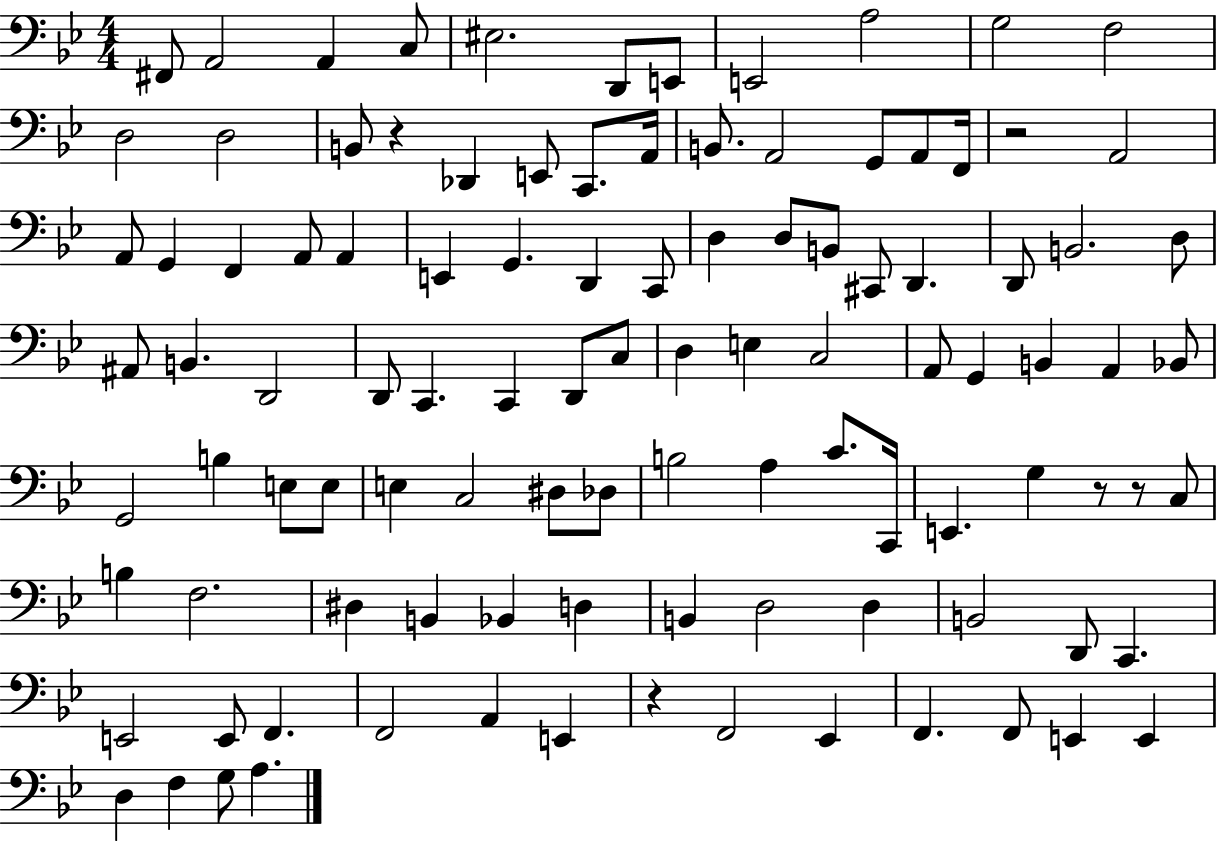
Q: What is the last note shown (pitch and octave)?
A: A3